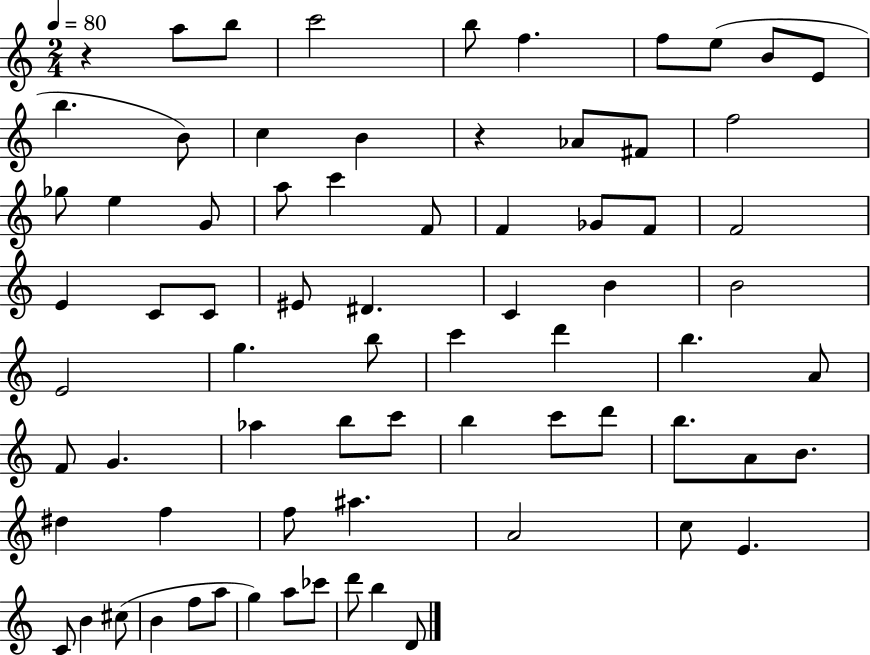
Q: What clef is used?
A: treble